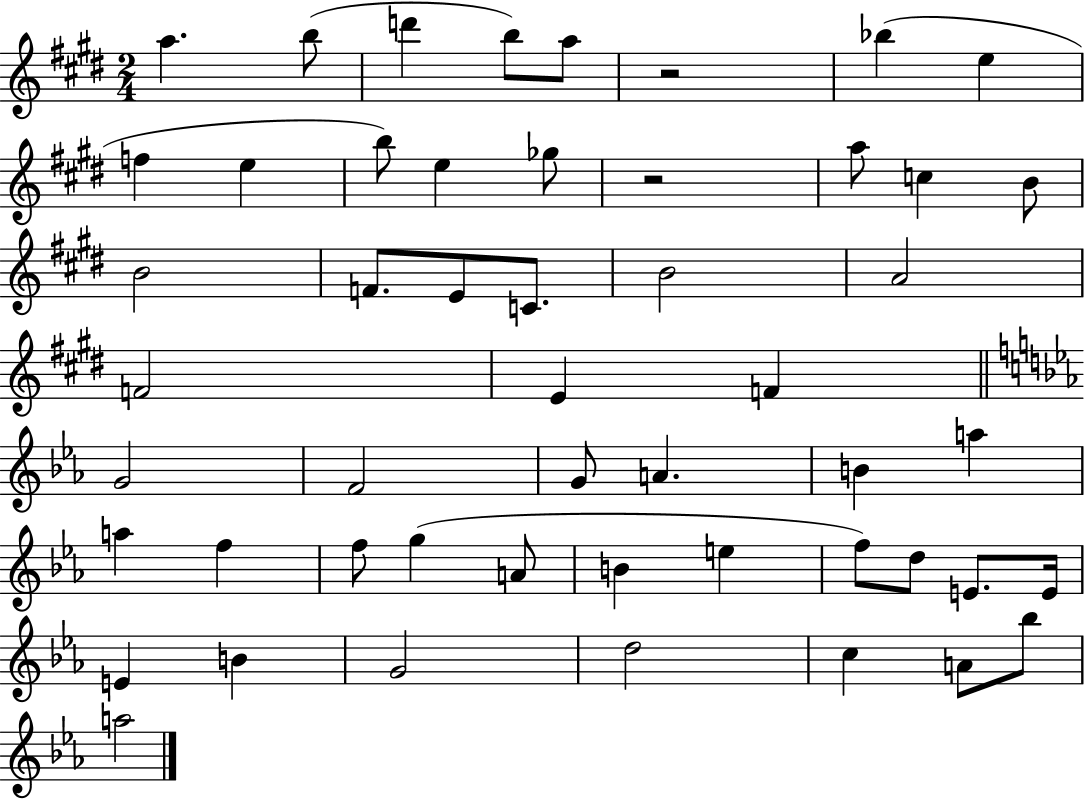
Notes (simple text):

A5/q. B5/e D6/q B5/e A5/e R/h Bb5/q E5/q F5/q E5/q B5/e E5/q Gb5/e R/h A5/e C5/q B4/e B4/h F4/e. E4/e C4/e. B4/h A4/h F4/h E4/q F4/q G4/h F4/h G4/e A4/q. B4/q A5/q A5/q F5/q F5/e G5/q A4/e B4/q E5/q F5/e D5/e E4/e. E4/s E4/q B4/q G4/h D5/h C5/q A4/e Bb5/e A5/h